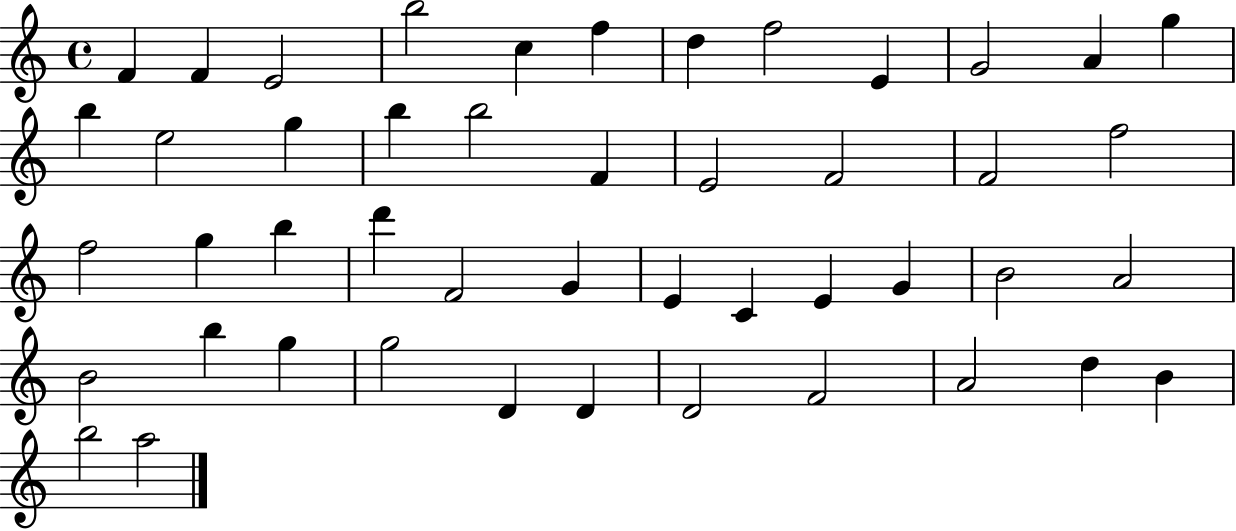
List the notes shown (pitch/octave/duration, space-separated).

F4/q F4/q E4/h B5/h C5/q F5/q D5/q F5/h E4/q G4/h A4/q G5/q B5/q E5/h G5/q B5/q B5/h F4/q E4/h F4/h F4/h F5/h F5/h G5/q B5/q D6/q F4/h G4/q E4/q C4/q E4/q G4/q B4/h A4/h B4/h B5/q G5/q G5/h D4/q D4/q D4/h F4/h A4/h D5/q B4/q B5/h A5/h